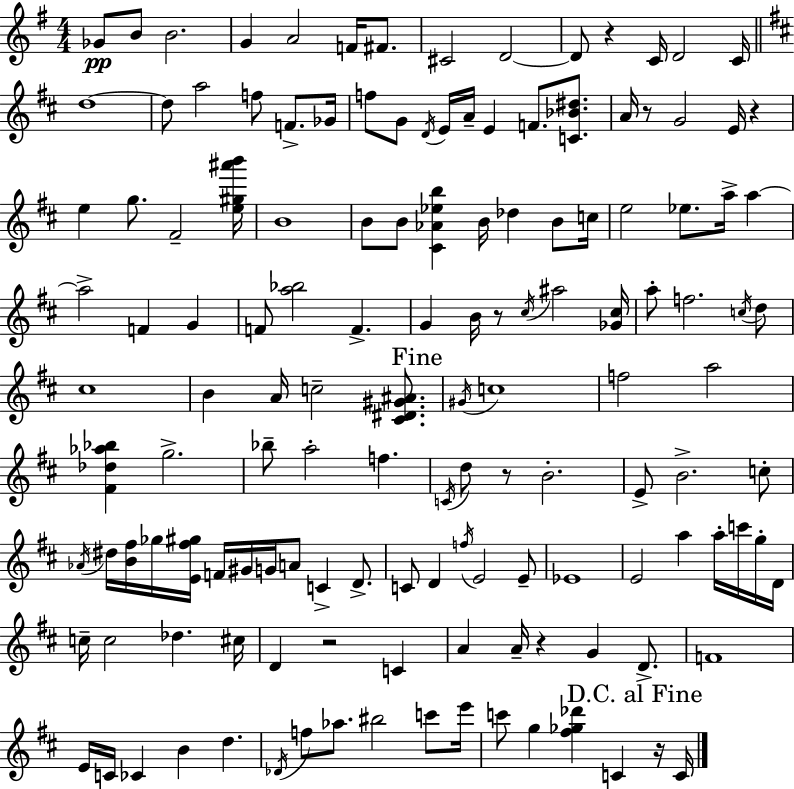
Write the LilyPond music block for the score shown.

{
  \clef treble
  \numericTimeSignature
  \time 4/4
  \key e \minor
  ges'8\pp b'8 b'2. | g'4 a'2 f'16 fis'8. | cis'2 d'2~ | d'8 r4 c'16 d'2 c'16 | \break \bar "||" \break \key b \minor d''1~ | d''8 a''2 f''8 f'8.-> ges'16 | f''8 g'8 \acciaccatura { d'16 } e'16 a'16-- e'4 f'8. <c' bes' dis''>8. | a'16 r8 g'2 e'16 r4 | \break e''4 g''8. fis'2-- <e'' gis'' ais''' b'''>16 | b'1 | b'8 b'8 <cis' aes' ees'' b''>4 b'16 des''4 b'8 c''16 | e''2 ees''8. a''16-> a''4~ | \break a''2-> f'4 g'4 | f'8 <a'' bes''>2 f'4.-> | g'4 b'16 r8 \acciaccatura { cis''16 } ais''2 <ges' cis''>16 | a''8-. f''2. \acciaccatura { c''16 } d''8 | \break cis''1 | b'4 a'16 c''2-- <cis' dis' gis' ais'>8. | \once \override Score.RehearsalMark.break-visibility = #begin-of-line-invisible \once \override Score.RehearsalMark.self-alignment-X = #RIGHT \mark "Fine" \acciaccatura { gis'16 } c''1 | f''2 a''2 | \break <fis' des'' aes'' bes''>4 g''2.-> | bes''8-- a''2-. f''4. | \acciaccatura { c'16 } d''8 r8 b'2.-. | e'8-> b'2.-> c''8-. | \break \acciaccatura { aes'16 } dis''16 <b' fis''>16 ges''16 <e' fis'' gis''>16 f'16 gis'16 g'16 a'8 c'4-> d'8.-> | c'8 d'4 \acciaccatura { f''16 } e'2 e'8-- | ees'1 | e'2 a''4 a''16-. c'''16 g''16-. d'16 | \break c''16-- c''2 des''4. cis''16 | d'4 r2 c'4 | a'4 a'16-- r4 g'4 d'8.-> | f'1 | \break e'16 c'16 ces'4 b'4 d''4. | \acciaccatura { des'16 } f''8 aes''8. bis''2 c'''8 e'''16 | c'''8 g''4 <fis'' ges'' des'''>4 c'4 r16 c'16 | \once \override Score.RehearsalMark.break-visibility = #begin-of-line-invisible \once \override Score.RehearsalMark.self-alignment-X = #RIGHT \mark "D.C. al Fine" \bar "|."
}